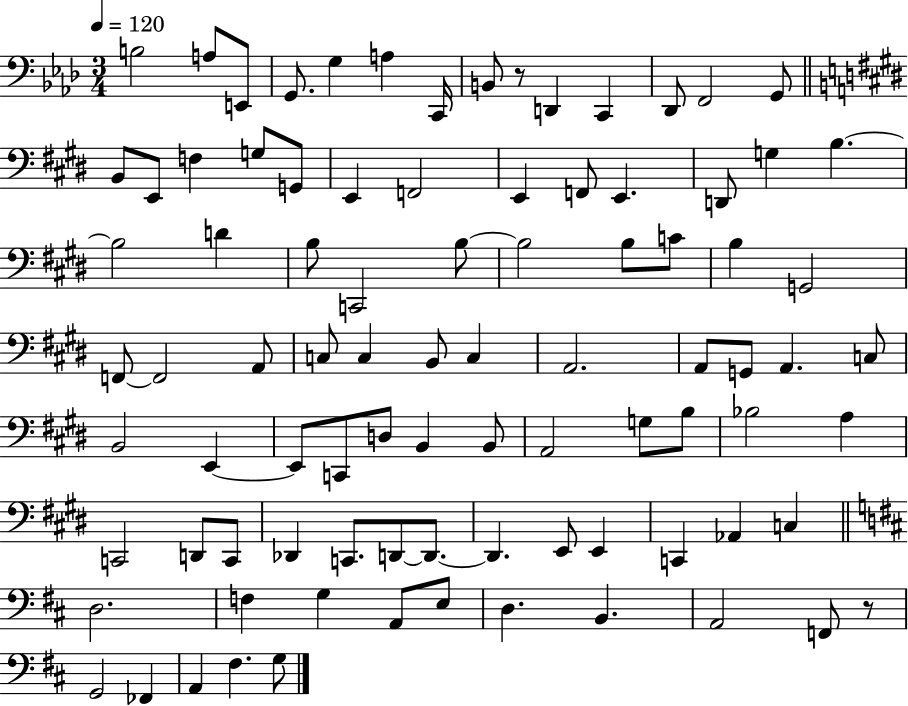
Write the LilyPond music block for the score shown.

{
  \clef bass
  \numericTimeSignature
  \time 3/4
  \key aes \major
  \tempo 4 = 120
  b2 a8 e,8 | g,8. g4 a4 c,16 | b,8 r8 d,4 c,4 | des,8 f,2 g,8 | \break \bar "||" \break \key e \major b,8 e,8 f4 g8 g,8 | e,4 f,2 | e,4 f,8 e,4. | d,8 g4 b4.~ | \break b2 d'4 | b8 c,2 b8~ | b2 b8 c'8 | b4 g,2 | \break f,8~ f,2 a,8 | c8 c4 b,8 c4 | a,2. | a,8 g,8 a,4. c8 | \break b,2 e,4~ | e,8 c,8 d8 b,4 b,8 | a,2 g8 b8 | bes2 a4 | \break c,2 d,8 c,8 | des,4 c,8. d,8~ d,8.~ | d,4. e,8 e,4 | c,4 aes,4 c4 | \break \bar "||" \break \key b \minor d2. | f4 g4 a,8 e8 | d4. b,4. | a,2 f,8 r8 | \break g,2 fes,4 | a,4 fis4. g8 | \bar "|."
}